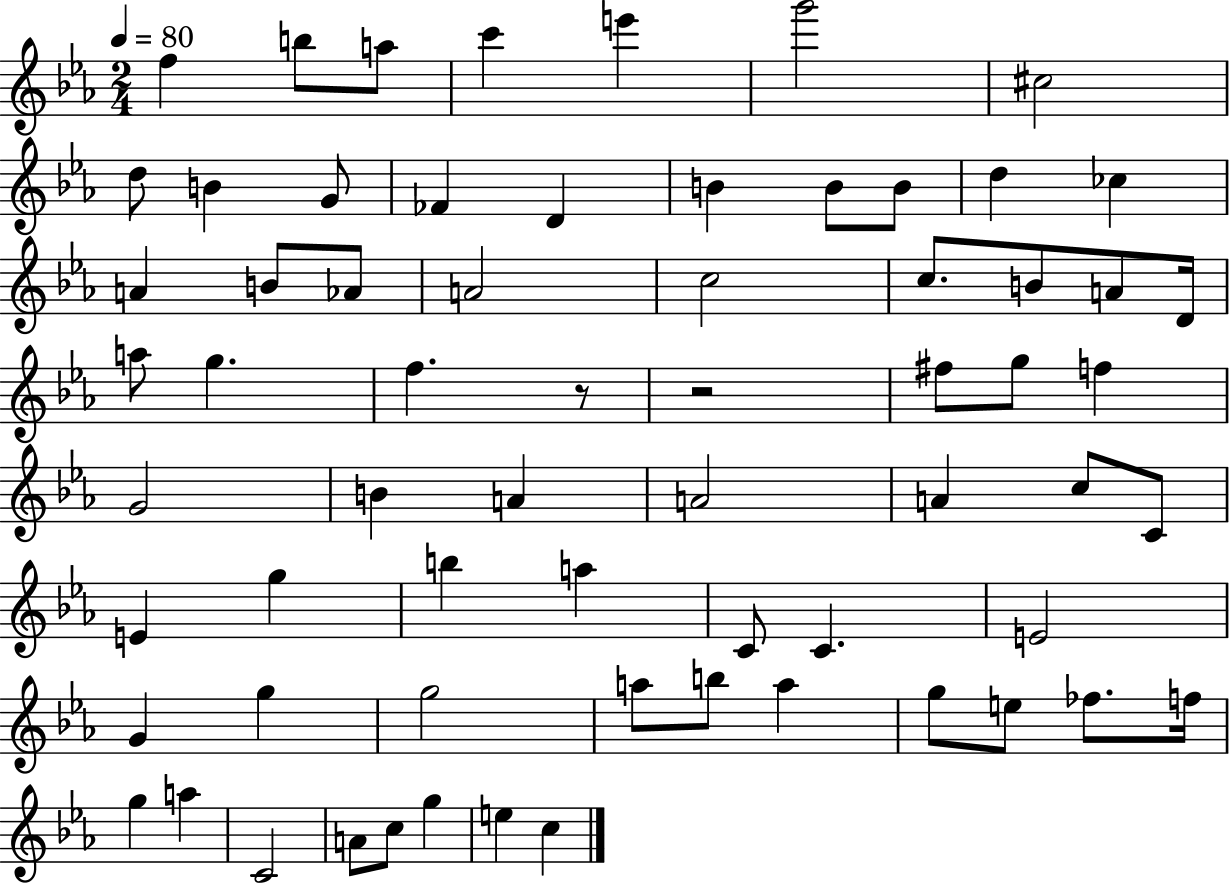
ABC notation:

X:1
T:
M:2/4
L:1/8
Q:1/4=80
K:Eb
f2 =b =a | c'2 =e'2 | g'4 | ^c4 |
d =B2 G | _F2 D2 | =B2 =B =B | d2 _c2 |
=A2 =B _A | =A4 | c4 | c3/2 =B =A D/2 |
=a g3 | f3 z | z4 | ^f g =f2 |
G4 | =B2 =A2 | =A4 | =A2 c C |
=E2 g2 | =b2 =a2 | C C3 | =E4 |
G2 g2 | g4 | =a =b =a2 | g =e _f3/2 =f/2 |
g2 =a2 | C4 | =A c g2 | =e2 c2 |]